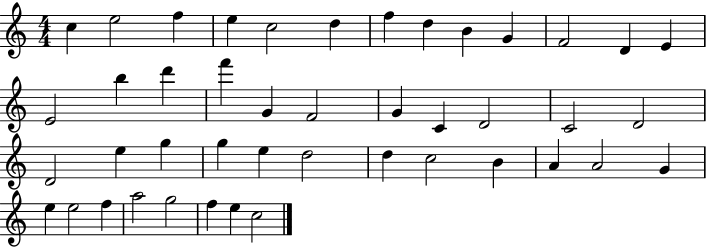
{
  \clef treble
  \numericTimeSignature
  \time 4/4
  \key c \major
  c''4 e''2 f''4 | e''4 c''2 d''4 | f''4 d''4 b'4 g'4 | f'2 d'4 e'4 | \break e'2 b''4 d'''4 | f'''4 g'4 f'2 | g'4 c'4 d'2 | c'2 d'2 | \break d'2 e''4 g''4 | g''4 e''4 d''2 | d''4 c''2 b'4 | a'4 a'2 g'4 | \break e''4 e''2 f''4 | a''2 g''2 | f''4 e''4 c''2 | \bar "|."
}